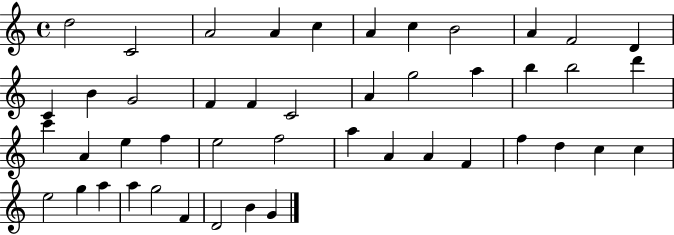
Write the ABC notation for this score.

X:1
T:
M:C
L:1/8
K:C
d4 C4 | A4 A2 c2 | A2 c2 B4 | A2 F4 D2 |
C2 B2 G4 | F2 F2 C4 | A2 g4 a2 | b2 b4 d'2 |
c'2 A2 e2 f2 | e4 f4 | a2 A2 A2 F2 | f2 d2 c2 c2 |
e4 g2 a2 | a2 g4 F2 | D4 B2 G2 |]